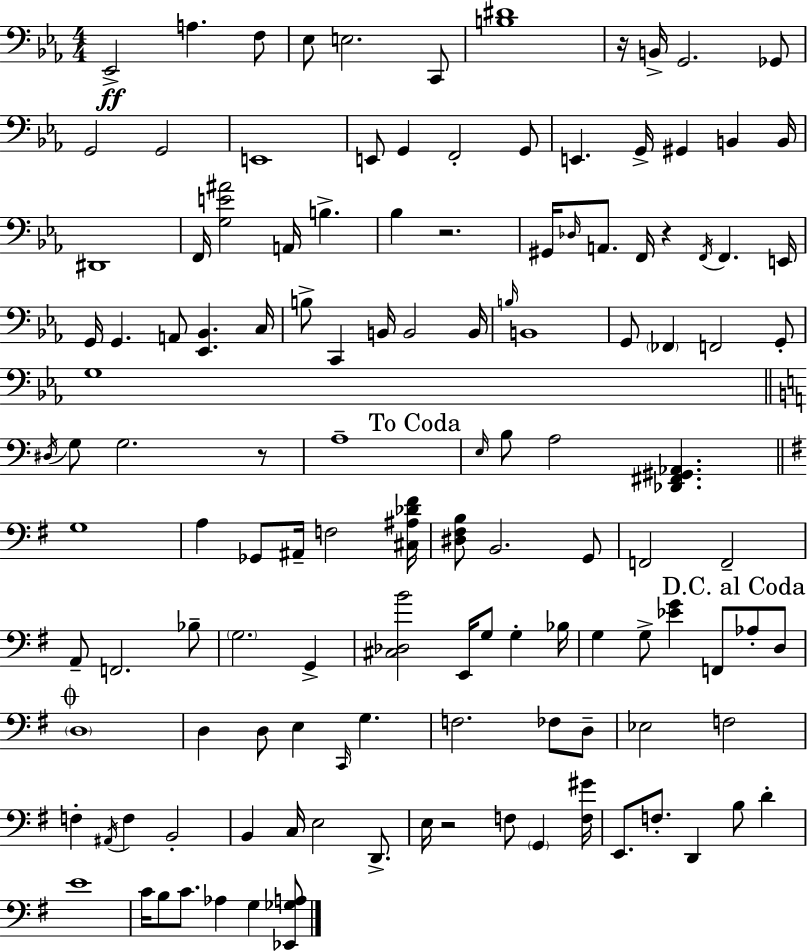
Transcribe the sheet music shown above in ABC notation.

X:1
T:
M:4/4
L:1/8
K:Cm clef=bass
!ff!!accent!E,,4 =A,3 F, | E, =E,6 C,, | [=B,^D]8 | z/2 !accent!=B,,/2 G,,6 _G,, |
G,,4 G,,4 | =E,,8 | =E,, G,,2 .F,,4 G,, | =E,,3 !accent!G,,/2 ^G,,2 =B,,2 =B,,/2 |
^D,,8 | F,,/2 [G,=E^A]4 =A,,/2 !accent!=B,3 | B,2 z6 | ^G,,/2 {_D,/2} =A,,3/2 F,,/2 z2 {/F,,/2} F,,3 =E,,/2 |
G,,/2 G,,3 =A,, [E,,B,,]3 C,/2 | !accent!=B, C,,2 =B,,/2 =B,,4 =B,,/2 | {=B,/2} =B,,8 | G,, _F,,2 =F,,4 .G,, |
G,8 ||
K:Am clef=bass
{/^D,/2} G, G,6 z | !tenuto!A,8 "^To Coda"| {E,/2} B, A,4 [_D,,^F,,^G,,_A,,]3 ||
K:G clef=bass
G,8 | A,2 _G,, !tenuto!^A,,/2 =F,4 [^C,^A,_D^F]/2 | [^D,F,B,] B,,6 G,, | =F,,4 !tenuto!=F,,4 |
!tenuto!A,, =F,,6 !tenuto!_B, | G,6 !accent!G,,2 | [^C,_D,B]4 E,,/2 G, .G,2 _B,/2 | G,2 !accent!G, [_EG]2 =F,, ._A, D, "^D.C. al Coda"|
!coda!D,8 | D,2 D, E,2 {C,,/2} G,3 | =F,6 _F, !tenuto!D, | _E,4 =F,4 |
.=F,2 {/^A,,/2} =F,2 .B,,4 | B,,2 C,/2 E,4 !accent!D,,3/2 | E,/2 z4 =F, G,,2 [=F,^G]/2 | E,,3/2 .=F,3/2 D,,2 B, .D2 |
E8 | C/2 B, C3/2 _A,2 G,2 [_E,,_G,=A,] |]